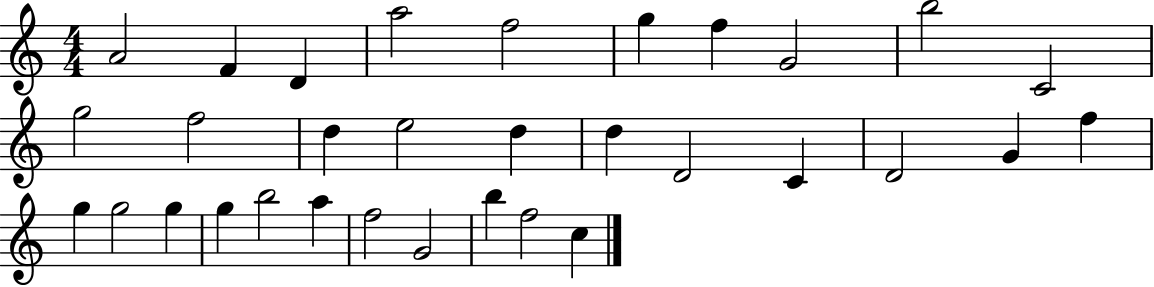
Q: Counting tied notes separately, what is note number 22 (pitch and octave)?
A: G5